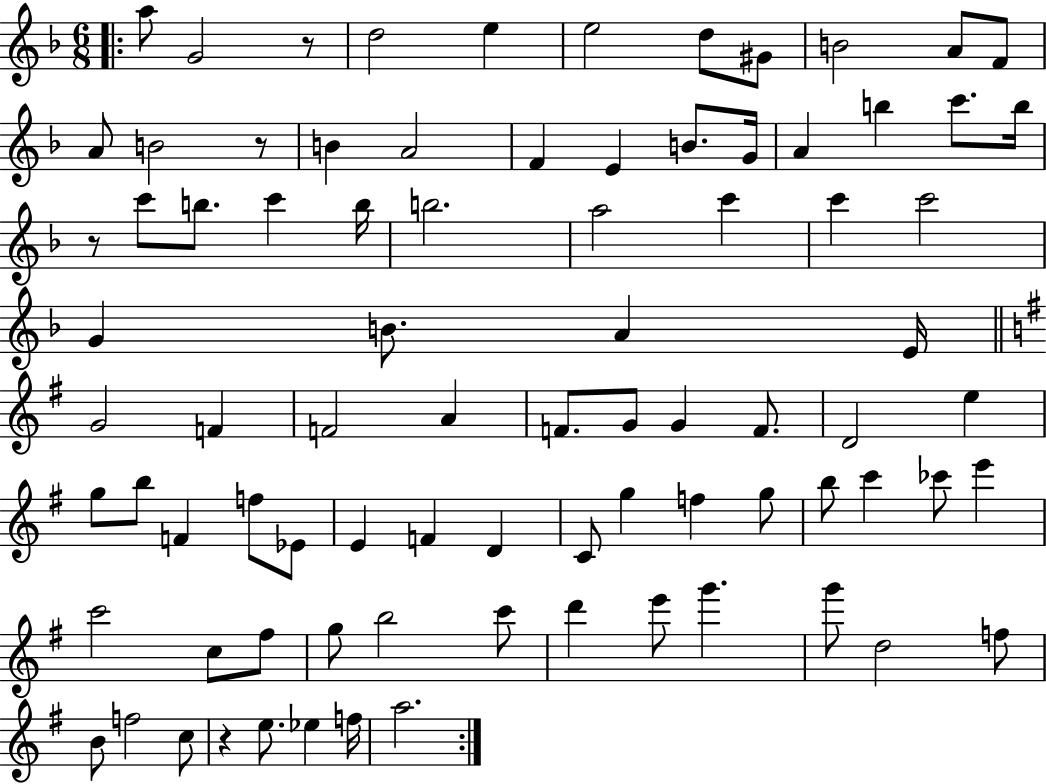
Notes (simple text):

A5/e G4/h R/e D5/h E5/q E5/h D5/e G#4/e B4/h A4/e F4/e A4/e B4/h R/e B4/q A4/h F4/q E4/q B4/e. G4/s A4/q B5/q C6/e. B5/s R/e C6/e B5/e. C6/q B5/s B5/h. A5/h C6/q C6/q C6/h G4/q B4/e. A4/q E4/s G4/h F4/q F4/h A4/q F4/e. G4/e G4/q F4/e. D4/h E5/q G5/e B5/e F4/q F5/e Eb4/e E4/q F4/q D4/q C4/e G5/q F5/q G5/e B5/e C6/q Cb6/e E6/q C6/h C5/e F#5/e G5/e B5/h C6/e D6/q E6/e G6/q. G6/e D5/h F5/e B4/e F5/h C5/e R/q E5/e. Eb5/q F5/s A5/h.